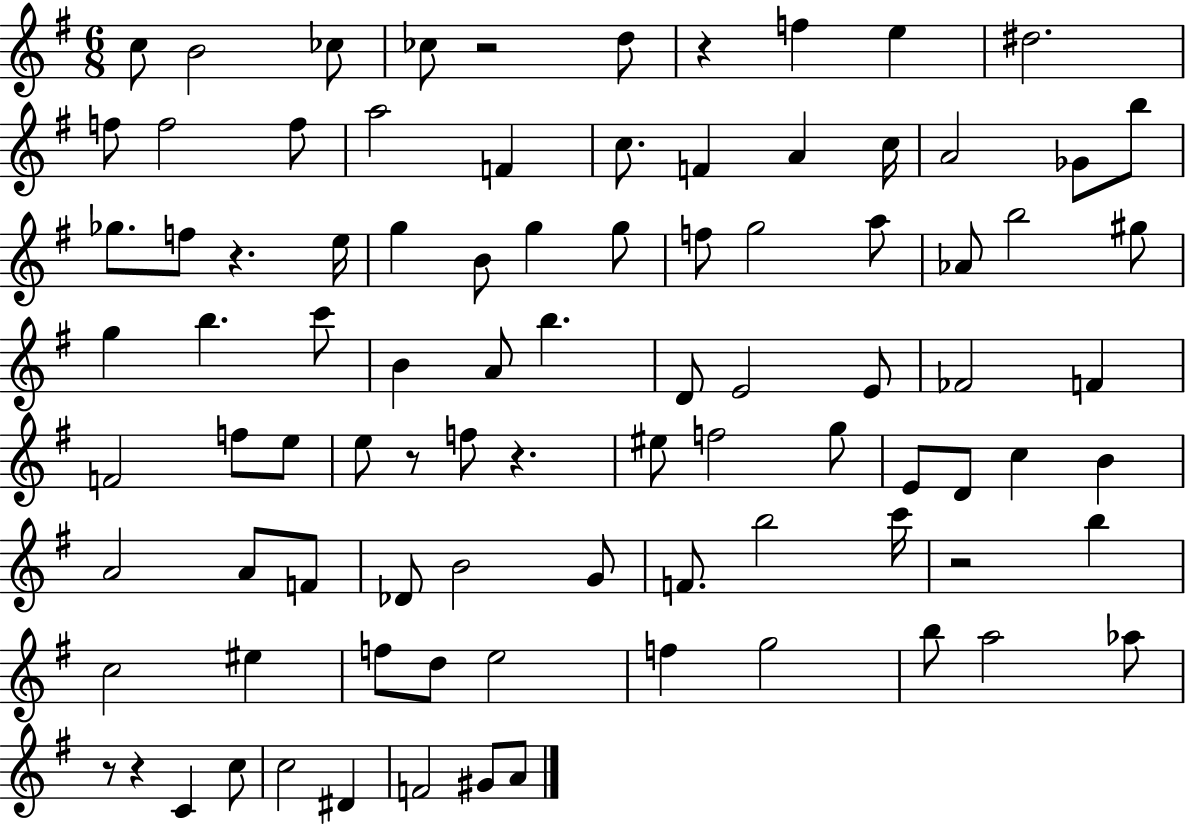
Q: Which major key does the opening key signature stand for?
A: G major